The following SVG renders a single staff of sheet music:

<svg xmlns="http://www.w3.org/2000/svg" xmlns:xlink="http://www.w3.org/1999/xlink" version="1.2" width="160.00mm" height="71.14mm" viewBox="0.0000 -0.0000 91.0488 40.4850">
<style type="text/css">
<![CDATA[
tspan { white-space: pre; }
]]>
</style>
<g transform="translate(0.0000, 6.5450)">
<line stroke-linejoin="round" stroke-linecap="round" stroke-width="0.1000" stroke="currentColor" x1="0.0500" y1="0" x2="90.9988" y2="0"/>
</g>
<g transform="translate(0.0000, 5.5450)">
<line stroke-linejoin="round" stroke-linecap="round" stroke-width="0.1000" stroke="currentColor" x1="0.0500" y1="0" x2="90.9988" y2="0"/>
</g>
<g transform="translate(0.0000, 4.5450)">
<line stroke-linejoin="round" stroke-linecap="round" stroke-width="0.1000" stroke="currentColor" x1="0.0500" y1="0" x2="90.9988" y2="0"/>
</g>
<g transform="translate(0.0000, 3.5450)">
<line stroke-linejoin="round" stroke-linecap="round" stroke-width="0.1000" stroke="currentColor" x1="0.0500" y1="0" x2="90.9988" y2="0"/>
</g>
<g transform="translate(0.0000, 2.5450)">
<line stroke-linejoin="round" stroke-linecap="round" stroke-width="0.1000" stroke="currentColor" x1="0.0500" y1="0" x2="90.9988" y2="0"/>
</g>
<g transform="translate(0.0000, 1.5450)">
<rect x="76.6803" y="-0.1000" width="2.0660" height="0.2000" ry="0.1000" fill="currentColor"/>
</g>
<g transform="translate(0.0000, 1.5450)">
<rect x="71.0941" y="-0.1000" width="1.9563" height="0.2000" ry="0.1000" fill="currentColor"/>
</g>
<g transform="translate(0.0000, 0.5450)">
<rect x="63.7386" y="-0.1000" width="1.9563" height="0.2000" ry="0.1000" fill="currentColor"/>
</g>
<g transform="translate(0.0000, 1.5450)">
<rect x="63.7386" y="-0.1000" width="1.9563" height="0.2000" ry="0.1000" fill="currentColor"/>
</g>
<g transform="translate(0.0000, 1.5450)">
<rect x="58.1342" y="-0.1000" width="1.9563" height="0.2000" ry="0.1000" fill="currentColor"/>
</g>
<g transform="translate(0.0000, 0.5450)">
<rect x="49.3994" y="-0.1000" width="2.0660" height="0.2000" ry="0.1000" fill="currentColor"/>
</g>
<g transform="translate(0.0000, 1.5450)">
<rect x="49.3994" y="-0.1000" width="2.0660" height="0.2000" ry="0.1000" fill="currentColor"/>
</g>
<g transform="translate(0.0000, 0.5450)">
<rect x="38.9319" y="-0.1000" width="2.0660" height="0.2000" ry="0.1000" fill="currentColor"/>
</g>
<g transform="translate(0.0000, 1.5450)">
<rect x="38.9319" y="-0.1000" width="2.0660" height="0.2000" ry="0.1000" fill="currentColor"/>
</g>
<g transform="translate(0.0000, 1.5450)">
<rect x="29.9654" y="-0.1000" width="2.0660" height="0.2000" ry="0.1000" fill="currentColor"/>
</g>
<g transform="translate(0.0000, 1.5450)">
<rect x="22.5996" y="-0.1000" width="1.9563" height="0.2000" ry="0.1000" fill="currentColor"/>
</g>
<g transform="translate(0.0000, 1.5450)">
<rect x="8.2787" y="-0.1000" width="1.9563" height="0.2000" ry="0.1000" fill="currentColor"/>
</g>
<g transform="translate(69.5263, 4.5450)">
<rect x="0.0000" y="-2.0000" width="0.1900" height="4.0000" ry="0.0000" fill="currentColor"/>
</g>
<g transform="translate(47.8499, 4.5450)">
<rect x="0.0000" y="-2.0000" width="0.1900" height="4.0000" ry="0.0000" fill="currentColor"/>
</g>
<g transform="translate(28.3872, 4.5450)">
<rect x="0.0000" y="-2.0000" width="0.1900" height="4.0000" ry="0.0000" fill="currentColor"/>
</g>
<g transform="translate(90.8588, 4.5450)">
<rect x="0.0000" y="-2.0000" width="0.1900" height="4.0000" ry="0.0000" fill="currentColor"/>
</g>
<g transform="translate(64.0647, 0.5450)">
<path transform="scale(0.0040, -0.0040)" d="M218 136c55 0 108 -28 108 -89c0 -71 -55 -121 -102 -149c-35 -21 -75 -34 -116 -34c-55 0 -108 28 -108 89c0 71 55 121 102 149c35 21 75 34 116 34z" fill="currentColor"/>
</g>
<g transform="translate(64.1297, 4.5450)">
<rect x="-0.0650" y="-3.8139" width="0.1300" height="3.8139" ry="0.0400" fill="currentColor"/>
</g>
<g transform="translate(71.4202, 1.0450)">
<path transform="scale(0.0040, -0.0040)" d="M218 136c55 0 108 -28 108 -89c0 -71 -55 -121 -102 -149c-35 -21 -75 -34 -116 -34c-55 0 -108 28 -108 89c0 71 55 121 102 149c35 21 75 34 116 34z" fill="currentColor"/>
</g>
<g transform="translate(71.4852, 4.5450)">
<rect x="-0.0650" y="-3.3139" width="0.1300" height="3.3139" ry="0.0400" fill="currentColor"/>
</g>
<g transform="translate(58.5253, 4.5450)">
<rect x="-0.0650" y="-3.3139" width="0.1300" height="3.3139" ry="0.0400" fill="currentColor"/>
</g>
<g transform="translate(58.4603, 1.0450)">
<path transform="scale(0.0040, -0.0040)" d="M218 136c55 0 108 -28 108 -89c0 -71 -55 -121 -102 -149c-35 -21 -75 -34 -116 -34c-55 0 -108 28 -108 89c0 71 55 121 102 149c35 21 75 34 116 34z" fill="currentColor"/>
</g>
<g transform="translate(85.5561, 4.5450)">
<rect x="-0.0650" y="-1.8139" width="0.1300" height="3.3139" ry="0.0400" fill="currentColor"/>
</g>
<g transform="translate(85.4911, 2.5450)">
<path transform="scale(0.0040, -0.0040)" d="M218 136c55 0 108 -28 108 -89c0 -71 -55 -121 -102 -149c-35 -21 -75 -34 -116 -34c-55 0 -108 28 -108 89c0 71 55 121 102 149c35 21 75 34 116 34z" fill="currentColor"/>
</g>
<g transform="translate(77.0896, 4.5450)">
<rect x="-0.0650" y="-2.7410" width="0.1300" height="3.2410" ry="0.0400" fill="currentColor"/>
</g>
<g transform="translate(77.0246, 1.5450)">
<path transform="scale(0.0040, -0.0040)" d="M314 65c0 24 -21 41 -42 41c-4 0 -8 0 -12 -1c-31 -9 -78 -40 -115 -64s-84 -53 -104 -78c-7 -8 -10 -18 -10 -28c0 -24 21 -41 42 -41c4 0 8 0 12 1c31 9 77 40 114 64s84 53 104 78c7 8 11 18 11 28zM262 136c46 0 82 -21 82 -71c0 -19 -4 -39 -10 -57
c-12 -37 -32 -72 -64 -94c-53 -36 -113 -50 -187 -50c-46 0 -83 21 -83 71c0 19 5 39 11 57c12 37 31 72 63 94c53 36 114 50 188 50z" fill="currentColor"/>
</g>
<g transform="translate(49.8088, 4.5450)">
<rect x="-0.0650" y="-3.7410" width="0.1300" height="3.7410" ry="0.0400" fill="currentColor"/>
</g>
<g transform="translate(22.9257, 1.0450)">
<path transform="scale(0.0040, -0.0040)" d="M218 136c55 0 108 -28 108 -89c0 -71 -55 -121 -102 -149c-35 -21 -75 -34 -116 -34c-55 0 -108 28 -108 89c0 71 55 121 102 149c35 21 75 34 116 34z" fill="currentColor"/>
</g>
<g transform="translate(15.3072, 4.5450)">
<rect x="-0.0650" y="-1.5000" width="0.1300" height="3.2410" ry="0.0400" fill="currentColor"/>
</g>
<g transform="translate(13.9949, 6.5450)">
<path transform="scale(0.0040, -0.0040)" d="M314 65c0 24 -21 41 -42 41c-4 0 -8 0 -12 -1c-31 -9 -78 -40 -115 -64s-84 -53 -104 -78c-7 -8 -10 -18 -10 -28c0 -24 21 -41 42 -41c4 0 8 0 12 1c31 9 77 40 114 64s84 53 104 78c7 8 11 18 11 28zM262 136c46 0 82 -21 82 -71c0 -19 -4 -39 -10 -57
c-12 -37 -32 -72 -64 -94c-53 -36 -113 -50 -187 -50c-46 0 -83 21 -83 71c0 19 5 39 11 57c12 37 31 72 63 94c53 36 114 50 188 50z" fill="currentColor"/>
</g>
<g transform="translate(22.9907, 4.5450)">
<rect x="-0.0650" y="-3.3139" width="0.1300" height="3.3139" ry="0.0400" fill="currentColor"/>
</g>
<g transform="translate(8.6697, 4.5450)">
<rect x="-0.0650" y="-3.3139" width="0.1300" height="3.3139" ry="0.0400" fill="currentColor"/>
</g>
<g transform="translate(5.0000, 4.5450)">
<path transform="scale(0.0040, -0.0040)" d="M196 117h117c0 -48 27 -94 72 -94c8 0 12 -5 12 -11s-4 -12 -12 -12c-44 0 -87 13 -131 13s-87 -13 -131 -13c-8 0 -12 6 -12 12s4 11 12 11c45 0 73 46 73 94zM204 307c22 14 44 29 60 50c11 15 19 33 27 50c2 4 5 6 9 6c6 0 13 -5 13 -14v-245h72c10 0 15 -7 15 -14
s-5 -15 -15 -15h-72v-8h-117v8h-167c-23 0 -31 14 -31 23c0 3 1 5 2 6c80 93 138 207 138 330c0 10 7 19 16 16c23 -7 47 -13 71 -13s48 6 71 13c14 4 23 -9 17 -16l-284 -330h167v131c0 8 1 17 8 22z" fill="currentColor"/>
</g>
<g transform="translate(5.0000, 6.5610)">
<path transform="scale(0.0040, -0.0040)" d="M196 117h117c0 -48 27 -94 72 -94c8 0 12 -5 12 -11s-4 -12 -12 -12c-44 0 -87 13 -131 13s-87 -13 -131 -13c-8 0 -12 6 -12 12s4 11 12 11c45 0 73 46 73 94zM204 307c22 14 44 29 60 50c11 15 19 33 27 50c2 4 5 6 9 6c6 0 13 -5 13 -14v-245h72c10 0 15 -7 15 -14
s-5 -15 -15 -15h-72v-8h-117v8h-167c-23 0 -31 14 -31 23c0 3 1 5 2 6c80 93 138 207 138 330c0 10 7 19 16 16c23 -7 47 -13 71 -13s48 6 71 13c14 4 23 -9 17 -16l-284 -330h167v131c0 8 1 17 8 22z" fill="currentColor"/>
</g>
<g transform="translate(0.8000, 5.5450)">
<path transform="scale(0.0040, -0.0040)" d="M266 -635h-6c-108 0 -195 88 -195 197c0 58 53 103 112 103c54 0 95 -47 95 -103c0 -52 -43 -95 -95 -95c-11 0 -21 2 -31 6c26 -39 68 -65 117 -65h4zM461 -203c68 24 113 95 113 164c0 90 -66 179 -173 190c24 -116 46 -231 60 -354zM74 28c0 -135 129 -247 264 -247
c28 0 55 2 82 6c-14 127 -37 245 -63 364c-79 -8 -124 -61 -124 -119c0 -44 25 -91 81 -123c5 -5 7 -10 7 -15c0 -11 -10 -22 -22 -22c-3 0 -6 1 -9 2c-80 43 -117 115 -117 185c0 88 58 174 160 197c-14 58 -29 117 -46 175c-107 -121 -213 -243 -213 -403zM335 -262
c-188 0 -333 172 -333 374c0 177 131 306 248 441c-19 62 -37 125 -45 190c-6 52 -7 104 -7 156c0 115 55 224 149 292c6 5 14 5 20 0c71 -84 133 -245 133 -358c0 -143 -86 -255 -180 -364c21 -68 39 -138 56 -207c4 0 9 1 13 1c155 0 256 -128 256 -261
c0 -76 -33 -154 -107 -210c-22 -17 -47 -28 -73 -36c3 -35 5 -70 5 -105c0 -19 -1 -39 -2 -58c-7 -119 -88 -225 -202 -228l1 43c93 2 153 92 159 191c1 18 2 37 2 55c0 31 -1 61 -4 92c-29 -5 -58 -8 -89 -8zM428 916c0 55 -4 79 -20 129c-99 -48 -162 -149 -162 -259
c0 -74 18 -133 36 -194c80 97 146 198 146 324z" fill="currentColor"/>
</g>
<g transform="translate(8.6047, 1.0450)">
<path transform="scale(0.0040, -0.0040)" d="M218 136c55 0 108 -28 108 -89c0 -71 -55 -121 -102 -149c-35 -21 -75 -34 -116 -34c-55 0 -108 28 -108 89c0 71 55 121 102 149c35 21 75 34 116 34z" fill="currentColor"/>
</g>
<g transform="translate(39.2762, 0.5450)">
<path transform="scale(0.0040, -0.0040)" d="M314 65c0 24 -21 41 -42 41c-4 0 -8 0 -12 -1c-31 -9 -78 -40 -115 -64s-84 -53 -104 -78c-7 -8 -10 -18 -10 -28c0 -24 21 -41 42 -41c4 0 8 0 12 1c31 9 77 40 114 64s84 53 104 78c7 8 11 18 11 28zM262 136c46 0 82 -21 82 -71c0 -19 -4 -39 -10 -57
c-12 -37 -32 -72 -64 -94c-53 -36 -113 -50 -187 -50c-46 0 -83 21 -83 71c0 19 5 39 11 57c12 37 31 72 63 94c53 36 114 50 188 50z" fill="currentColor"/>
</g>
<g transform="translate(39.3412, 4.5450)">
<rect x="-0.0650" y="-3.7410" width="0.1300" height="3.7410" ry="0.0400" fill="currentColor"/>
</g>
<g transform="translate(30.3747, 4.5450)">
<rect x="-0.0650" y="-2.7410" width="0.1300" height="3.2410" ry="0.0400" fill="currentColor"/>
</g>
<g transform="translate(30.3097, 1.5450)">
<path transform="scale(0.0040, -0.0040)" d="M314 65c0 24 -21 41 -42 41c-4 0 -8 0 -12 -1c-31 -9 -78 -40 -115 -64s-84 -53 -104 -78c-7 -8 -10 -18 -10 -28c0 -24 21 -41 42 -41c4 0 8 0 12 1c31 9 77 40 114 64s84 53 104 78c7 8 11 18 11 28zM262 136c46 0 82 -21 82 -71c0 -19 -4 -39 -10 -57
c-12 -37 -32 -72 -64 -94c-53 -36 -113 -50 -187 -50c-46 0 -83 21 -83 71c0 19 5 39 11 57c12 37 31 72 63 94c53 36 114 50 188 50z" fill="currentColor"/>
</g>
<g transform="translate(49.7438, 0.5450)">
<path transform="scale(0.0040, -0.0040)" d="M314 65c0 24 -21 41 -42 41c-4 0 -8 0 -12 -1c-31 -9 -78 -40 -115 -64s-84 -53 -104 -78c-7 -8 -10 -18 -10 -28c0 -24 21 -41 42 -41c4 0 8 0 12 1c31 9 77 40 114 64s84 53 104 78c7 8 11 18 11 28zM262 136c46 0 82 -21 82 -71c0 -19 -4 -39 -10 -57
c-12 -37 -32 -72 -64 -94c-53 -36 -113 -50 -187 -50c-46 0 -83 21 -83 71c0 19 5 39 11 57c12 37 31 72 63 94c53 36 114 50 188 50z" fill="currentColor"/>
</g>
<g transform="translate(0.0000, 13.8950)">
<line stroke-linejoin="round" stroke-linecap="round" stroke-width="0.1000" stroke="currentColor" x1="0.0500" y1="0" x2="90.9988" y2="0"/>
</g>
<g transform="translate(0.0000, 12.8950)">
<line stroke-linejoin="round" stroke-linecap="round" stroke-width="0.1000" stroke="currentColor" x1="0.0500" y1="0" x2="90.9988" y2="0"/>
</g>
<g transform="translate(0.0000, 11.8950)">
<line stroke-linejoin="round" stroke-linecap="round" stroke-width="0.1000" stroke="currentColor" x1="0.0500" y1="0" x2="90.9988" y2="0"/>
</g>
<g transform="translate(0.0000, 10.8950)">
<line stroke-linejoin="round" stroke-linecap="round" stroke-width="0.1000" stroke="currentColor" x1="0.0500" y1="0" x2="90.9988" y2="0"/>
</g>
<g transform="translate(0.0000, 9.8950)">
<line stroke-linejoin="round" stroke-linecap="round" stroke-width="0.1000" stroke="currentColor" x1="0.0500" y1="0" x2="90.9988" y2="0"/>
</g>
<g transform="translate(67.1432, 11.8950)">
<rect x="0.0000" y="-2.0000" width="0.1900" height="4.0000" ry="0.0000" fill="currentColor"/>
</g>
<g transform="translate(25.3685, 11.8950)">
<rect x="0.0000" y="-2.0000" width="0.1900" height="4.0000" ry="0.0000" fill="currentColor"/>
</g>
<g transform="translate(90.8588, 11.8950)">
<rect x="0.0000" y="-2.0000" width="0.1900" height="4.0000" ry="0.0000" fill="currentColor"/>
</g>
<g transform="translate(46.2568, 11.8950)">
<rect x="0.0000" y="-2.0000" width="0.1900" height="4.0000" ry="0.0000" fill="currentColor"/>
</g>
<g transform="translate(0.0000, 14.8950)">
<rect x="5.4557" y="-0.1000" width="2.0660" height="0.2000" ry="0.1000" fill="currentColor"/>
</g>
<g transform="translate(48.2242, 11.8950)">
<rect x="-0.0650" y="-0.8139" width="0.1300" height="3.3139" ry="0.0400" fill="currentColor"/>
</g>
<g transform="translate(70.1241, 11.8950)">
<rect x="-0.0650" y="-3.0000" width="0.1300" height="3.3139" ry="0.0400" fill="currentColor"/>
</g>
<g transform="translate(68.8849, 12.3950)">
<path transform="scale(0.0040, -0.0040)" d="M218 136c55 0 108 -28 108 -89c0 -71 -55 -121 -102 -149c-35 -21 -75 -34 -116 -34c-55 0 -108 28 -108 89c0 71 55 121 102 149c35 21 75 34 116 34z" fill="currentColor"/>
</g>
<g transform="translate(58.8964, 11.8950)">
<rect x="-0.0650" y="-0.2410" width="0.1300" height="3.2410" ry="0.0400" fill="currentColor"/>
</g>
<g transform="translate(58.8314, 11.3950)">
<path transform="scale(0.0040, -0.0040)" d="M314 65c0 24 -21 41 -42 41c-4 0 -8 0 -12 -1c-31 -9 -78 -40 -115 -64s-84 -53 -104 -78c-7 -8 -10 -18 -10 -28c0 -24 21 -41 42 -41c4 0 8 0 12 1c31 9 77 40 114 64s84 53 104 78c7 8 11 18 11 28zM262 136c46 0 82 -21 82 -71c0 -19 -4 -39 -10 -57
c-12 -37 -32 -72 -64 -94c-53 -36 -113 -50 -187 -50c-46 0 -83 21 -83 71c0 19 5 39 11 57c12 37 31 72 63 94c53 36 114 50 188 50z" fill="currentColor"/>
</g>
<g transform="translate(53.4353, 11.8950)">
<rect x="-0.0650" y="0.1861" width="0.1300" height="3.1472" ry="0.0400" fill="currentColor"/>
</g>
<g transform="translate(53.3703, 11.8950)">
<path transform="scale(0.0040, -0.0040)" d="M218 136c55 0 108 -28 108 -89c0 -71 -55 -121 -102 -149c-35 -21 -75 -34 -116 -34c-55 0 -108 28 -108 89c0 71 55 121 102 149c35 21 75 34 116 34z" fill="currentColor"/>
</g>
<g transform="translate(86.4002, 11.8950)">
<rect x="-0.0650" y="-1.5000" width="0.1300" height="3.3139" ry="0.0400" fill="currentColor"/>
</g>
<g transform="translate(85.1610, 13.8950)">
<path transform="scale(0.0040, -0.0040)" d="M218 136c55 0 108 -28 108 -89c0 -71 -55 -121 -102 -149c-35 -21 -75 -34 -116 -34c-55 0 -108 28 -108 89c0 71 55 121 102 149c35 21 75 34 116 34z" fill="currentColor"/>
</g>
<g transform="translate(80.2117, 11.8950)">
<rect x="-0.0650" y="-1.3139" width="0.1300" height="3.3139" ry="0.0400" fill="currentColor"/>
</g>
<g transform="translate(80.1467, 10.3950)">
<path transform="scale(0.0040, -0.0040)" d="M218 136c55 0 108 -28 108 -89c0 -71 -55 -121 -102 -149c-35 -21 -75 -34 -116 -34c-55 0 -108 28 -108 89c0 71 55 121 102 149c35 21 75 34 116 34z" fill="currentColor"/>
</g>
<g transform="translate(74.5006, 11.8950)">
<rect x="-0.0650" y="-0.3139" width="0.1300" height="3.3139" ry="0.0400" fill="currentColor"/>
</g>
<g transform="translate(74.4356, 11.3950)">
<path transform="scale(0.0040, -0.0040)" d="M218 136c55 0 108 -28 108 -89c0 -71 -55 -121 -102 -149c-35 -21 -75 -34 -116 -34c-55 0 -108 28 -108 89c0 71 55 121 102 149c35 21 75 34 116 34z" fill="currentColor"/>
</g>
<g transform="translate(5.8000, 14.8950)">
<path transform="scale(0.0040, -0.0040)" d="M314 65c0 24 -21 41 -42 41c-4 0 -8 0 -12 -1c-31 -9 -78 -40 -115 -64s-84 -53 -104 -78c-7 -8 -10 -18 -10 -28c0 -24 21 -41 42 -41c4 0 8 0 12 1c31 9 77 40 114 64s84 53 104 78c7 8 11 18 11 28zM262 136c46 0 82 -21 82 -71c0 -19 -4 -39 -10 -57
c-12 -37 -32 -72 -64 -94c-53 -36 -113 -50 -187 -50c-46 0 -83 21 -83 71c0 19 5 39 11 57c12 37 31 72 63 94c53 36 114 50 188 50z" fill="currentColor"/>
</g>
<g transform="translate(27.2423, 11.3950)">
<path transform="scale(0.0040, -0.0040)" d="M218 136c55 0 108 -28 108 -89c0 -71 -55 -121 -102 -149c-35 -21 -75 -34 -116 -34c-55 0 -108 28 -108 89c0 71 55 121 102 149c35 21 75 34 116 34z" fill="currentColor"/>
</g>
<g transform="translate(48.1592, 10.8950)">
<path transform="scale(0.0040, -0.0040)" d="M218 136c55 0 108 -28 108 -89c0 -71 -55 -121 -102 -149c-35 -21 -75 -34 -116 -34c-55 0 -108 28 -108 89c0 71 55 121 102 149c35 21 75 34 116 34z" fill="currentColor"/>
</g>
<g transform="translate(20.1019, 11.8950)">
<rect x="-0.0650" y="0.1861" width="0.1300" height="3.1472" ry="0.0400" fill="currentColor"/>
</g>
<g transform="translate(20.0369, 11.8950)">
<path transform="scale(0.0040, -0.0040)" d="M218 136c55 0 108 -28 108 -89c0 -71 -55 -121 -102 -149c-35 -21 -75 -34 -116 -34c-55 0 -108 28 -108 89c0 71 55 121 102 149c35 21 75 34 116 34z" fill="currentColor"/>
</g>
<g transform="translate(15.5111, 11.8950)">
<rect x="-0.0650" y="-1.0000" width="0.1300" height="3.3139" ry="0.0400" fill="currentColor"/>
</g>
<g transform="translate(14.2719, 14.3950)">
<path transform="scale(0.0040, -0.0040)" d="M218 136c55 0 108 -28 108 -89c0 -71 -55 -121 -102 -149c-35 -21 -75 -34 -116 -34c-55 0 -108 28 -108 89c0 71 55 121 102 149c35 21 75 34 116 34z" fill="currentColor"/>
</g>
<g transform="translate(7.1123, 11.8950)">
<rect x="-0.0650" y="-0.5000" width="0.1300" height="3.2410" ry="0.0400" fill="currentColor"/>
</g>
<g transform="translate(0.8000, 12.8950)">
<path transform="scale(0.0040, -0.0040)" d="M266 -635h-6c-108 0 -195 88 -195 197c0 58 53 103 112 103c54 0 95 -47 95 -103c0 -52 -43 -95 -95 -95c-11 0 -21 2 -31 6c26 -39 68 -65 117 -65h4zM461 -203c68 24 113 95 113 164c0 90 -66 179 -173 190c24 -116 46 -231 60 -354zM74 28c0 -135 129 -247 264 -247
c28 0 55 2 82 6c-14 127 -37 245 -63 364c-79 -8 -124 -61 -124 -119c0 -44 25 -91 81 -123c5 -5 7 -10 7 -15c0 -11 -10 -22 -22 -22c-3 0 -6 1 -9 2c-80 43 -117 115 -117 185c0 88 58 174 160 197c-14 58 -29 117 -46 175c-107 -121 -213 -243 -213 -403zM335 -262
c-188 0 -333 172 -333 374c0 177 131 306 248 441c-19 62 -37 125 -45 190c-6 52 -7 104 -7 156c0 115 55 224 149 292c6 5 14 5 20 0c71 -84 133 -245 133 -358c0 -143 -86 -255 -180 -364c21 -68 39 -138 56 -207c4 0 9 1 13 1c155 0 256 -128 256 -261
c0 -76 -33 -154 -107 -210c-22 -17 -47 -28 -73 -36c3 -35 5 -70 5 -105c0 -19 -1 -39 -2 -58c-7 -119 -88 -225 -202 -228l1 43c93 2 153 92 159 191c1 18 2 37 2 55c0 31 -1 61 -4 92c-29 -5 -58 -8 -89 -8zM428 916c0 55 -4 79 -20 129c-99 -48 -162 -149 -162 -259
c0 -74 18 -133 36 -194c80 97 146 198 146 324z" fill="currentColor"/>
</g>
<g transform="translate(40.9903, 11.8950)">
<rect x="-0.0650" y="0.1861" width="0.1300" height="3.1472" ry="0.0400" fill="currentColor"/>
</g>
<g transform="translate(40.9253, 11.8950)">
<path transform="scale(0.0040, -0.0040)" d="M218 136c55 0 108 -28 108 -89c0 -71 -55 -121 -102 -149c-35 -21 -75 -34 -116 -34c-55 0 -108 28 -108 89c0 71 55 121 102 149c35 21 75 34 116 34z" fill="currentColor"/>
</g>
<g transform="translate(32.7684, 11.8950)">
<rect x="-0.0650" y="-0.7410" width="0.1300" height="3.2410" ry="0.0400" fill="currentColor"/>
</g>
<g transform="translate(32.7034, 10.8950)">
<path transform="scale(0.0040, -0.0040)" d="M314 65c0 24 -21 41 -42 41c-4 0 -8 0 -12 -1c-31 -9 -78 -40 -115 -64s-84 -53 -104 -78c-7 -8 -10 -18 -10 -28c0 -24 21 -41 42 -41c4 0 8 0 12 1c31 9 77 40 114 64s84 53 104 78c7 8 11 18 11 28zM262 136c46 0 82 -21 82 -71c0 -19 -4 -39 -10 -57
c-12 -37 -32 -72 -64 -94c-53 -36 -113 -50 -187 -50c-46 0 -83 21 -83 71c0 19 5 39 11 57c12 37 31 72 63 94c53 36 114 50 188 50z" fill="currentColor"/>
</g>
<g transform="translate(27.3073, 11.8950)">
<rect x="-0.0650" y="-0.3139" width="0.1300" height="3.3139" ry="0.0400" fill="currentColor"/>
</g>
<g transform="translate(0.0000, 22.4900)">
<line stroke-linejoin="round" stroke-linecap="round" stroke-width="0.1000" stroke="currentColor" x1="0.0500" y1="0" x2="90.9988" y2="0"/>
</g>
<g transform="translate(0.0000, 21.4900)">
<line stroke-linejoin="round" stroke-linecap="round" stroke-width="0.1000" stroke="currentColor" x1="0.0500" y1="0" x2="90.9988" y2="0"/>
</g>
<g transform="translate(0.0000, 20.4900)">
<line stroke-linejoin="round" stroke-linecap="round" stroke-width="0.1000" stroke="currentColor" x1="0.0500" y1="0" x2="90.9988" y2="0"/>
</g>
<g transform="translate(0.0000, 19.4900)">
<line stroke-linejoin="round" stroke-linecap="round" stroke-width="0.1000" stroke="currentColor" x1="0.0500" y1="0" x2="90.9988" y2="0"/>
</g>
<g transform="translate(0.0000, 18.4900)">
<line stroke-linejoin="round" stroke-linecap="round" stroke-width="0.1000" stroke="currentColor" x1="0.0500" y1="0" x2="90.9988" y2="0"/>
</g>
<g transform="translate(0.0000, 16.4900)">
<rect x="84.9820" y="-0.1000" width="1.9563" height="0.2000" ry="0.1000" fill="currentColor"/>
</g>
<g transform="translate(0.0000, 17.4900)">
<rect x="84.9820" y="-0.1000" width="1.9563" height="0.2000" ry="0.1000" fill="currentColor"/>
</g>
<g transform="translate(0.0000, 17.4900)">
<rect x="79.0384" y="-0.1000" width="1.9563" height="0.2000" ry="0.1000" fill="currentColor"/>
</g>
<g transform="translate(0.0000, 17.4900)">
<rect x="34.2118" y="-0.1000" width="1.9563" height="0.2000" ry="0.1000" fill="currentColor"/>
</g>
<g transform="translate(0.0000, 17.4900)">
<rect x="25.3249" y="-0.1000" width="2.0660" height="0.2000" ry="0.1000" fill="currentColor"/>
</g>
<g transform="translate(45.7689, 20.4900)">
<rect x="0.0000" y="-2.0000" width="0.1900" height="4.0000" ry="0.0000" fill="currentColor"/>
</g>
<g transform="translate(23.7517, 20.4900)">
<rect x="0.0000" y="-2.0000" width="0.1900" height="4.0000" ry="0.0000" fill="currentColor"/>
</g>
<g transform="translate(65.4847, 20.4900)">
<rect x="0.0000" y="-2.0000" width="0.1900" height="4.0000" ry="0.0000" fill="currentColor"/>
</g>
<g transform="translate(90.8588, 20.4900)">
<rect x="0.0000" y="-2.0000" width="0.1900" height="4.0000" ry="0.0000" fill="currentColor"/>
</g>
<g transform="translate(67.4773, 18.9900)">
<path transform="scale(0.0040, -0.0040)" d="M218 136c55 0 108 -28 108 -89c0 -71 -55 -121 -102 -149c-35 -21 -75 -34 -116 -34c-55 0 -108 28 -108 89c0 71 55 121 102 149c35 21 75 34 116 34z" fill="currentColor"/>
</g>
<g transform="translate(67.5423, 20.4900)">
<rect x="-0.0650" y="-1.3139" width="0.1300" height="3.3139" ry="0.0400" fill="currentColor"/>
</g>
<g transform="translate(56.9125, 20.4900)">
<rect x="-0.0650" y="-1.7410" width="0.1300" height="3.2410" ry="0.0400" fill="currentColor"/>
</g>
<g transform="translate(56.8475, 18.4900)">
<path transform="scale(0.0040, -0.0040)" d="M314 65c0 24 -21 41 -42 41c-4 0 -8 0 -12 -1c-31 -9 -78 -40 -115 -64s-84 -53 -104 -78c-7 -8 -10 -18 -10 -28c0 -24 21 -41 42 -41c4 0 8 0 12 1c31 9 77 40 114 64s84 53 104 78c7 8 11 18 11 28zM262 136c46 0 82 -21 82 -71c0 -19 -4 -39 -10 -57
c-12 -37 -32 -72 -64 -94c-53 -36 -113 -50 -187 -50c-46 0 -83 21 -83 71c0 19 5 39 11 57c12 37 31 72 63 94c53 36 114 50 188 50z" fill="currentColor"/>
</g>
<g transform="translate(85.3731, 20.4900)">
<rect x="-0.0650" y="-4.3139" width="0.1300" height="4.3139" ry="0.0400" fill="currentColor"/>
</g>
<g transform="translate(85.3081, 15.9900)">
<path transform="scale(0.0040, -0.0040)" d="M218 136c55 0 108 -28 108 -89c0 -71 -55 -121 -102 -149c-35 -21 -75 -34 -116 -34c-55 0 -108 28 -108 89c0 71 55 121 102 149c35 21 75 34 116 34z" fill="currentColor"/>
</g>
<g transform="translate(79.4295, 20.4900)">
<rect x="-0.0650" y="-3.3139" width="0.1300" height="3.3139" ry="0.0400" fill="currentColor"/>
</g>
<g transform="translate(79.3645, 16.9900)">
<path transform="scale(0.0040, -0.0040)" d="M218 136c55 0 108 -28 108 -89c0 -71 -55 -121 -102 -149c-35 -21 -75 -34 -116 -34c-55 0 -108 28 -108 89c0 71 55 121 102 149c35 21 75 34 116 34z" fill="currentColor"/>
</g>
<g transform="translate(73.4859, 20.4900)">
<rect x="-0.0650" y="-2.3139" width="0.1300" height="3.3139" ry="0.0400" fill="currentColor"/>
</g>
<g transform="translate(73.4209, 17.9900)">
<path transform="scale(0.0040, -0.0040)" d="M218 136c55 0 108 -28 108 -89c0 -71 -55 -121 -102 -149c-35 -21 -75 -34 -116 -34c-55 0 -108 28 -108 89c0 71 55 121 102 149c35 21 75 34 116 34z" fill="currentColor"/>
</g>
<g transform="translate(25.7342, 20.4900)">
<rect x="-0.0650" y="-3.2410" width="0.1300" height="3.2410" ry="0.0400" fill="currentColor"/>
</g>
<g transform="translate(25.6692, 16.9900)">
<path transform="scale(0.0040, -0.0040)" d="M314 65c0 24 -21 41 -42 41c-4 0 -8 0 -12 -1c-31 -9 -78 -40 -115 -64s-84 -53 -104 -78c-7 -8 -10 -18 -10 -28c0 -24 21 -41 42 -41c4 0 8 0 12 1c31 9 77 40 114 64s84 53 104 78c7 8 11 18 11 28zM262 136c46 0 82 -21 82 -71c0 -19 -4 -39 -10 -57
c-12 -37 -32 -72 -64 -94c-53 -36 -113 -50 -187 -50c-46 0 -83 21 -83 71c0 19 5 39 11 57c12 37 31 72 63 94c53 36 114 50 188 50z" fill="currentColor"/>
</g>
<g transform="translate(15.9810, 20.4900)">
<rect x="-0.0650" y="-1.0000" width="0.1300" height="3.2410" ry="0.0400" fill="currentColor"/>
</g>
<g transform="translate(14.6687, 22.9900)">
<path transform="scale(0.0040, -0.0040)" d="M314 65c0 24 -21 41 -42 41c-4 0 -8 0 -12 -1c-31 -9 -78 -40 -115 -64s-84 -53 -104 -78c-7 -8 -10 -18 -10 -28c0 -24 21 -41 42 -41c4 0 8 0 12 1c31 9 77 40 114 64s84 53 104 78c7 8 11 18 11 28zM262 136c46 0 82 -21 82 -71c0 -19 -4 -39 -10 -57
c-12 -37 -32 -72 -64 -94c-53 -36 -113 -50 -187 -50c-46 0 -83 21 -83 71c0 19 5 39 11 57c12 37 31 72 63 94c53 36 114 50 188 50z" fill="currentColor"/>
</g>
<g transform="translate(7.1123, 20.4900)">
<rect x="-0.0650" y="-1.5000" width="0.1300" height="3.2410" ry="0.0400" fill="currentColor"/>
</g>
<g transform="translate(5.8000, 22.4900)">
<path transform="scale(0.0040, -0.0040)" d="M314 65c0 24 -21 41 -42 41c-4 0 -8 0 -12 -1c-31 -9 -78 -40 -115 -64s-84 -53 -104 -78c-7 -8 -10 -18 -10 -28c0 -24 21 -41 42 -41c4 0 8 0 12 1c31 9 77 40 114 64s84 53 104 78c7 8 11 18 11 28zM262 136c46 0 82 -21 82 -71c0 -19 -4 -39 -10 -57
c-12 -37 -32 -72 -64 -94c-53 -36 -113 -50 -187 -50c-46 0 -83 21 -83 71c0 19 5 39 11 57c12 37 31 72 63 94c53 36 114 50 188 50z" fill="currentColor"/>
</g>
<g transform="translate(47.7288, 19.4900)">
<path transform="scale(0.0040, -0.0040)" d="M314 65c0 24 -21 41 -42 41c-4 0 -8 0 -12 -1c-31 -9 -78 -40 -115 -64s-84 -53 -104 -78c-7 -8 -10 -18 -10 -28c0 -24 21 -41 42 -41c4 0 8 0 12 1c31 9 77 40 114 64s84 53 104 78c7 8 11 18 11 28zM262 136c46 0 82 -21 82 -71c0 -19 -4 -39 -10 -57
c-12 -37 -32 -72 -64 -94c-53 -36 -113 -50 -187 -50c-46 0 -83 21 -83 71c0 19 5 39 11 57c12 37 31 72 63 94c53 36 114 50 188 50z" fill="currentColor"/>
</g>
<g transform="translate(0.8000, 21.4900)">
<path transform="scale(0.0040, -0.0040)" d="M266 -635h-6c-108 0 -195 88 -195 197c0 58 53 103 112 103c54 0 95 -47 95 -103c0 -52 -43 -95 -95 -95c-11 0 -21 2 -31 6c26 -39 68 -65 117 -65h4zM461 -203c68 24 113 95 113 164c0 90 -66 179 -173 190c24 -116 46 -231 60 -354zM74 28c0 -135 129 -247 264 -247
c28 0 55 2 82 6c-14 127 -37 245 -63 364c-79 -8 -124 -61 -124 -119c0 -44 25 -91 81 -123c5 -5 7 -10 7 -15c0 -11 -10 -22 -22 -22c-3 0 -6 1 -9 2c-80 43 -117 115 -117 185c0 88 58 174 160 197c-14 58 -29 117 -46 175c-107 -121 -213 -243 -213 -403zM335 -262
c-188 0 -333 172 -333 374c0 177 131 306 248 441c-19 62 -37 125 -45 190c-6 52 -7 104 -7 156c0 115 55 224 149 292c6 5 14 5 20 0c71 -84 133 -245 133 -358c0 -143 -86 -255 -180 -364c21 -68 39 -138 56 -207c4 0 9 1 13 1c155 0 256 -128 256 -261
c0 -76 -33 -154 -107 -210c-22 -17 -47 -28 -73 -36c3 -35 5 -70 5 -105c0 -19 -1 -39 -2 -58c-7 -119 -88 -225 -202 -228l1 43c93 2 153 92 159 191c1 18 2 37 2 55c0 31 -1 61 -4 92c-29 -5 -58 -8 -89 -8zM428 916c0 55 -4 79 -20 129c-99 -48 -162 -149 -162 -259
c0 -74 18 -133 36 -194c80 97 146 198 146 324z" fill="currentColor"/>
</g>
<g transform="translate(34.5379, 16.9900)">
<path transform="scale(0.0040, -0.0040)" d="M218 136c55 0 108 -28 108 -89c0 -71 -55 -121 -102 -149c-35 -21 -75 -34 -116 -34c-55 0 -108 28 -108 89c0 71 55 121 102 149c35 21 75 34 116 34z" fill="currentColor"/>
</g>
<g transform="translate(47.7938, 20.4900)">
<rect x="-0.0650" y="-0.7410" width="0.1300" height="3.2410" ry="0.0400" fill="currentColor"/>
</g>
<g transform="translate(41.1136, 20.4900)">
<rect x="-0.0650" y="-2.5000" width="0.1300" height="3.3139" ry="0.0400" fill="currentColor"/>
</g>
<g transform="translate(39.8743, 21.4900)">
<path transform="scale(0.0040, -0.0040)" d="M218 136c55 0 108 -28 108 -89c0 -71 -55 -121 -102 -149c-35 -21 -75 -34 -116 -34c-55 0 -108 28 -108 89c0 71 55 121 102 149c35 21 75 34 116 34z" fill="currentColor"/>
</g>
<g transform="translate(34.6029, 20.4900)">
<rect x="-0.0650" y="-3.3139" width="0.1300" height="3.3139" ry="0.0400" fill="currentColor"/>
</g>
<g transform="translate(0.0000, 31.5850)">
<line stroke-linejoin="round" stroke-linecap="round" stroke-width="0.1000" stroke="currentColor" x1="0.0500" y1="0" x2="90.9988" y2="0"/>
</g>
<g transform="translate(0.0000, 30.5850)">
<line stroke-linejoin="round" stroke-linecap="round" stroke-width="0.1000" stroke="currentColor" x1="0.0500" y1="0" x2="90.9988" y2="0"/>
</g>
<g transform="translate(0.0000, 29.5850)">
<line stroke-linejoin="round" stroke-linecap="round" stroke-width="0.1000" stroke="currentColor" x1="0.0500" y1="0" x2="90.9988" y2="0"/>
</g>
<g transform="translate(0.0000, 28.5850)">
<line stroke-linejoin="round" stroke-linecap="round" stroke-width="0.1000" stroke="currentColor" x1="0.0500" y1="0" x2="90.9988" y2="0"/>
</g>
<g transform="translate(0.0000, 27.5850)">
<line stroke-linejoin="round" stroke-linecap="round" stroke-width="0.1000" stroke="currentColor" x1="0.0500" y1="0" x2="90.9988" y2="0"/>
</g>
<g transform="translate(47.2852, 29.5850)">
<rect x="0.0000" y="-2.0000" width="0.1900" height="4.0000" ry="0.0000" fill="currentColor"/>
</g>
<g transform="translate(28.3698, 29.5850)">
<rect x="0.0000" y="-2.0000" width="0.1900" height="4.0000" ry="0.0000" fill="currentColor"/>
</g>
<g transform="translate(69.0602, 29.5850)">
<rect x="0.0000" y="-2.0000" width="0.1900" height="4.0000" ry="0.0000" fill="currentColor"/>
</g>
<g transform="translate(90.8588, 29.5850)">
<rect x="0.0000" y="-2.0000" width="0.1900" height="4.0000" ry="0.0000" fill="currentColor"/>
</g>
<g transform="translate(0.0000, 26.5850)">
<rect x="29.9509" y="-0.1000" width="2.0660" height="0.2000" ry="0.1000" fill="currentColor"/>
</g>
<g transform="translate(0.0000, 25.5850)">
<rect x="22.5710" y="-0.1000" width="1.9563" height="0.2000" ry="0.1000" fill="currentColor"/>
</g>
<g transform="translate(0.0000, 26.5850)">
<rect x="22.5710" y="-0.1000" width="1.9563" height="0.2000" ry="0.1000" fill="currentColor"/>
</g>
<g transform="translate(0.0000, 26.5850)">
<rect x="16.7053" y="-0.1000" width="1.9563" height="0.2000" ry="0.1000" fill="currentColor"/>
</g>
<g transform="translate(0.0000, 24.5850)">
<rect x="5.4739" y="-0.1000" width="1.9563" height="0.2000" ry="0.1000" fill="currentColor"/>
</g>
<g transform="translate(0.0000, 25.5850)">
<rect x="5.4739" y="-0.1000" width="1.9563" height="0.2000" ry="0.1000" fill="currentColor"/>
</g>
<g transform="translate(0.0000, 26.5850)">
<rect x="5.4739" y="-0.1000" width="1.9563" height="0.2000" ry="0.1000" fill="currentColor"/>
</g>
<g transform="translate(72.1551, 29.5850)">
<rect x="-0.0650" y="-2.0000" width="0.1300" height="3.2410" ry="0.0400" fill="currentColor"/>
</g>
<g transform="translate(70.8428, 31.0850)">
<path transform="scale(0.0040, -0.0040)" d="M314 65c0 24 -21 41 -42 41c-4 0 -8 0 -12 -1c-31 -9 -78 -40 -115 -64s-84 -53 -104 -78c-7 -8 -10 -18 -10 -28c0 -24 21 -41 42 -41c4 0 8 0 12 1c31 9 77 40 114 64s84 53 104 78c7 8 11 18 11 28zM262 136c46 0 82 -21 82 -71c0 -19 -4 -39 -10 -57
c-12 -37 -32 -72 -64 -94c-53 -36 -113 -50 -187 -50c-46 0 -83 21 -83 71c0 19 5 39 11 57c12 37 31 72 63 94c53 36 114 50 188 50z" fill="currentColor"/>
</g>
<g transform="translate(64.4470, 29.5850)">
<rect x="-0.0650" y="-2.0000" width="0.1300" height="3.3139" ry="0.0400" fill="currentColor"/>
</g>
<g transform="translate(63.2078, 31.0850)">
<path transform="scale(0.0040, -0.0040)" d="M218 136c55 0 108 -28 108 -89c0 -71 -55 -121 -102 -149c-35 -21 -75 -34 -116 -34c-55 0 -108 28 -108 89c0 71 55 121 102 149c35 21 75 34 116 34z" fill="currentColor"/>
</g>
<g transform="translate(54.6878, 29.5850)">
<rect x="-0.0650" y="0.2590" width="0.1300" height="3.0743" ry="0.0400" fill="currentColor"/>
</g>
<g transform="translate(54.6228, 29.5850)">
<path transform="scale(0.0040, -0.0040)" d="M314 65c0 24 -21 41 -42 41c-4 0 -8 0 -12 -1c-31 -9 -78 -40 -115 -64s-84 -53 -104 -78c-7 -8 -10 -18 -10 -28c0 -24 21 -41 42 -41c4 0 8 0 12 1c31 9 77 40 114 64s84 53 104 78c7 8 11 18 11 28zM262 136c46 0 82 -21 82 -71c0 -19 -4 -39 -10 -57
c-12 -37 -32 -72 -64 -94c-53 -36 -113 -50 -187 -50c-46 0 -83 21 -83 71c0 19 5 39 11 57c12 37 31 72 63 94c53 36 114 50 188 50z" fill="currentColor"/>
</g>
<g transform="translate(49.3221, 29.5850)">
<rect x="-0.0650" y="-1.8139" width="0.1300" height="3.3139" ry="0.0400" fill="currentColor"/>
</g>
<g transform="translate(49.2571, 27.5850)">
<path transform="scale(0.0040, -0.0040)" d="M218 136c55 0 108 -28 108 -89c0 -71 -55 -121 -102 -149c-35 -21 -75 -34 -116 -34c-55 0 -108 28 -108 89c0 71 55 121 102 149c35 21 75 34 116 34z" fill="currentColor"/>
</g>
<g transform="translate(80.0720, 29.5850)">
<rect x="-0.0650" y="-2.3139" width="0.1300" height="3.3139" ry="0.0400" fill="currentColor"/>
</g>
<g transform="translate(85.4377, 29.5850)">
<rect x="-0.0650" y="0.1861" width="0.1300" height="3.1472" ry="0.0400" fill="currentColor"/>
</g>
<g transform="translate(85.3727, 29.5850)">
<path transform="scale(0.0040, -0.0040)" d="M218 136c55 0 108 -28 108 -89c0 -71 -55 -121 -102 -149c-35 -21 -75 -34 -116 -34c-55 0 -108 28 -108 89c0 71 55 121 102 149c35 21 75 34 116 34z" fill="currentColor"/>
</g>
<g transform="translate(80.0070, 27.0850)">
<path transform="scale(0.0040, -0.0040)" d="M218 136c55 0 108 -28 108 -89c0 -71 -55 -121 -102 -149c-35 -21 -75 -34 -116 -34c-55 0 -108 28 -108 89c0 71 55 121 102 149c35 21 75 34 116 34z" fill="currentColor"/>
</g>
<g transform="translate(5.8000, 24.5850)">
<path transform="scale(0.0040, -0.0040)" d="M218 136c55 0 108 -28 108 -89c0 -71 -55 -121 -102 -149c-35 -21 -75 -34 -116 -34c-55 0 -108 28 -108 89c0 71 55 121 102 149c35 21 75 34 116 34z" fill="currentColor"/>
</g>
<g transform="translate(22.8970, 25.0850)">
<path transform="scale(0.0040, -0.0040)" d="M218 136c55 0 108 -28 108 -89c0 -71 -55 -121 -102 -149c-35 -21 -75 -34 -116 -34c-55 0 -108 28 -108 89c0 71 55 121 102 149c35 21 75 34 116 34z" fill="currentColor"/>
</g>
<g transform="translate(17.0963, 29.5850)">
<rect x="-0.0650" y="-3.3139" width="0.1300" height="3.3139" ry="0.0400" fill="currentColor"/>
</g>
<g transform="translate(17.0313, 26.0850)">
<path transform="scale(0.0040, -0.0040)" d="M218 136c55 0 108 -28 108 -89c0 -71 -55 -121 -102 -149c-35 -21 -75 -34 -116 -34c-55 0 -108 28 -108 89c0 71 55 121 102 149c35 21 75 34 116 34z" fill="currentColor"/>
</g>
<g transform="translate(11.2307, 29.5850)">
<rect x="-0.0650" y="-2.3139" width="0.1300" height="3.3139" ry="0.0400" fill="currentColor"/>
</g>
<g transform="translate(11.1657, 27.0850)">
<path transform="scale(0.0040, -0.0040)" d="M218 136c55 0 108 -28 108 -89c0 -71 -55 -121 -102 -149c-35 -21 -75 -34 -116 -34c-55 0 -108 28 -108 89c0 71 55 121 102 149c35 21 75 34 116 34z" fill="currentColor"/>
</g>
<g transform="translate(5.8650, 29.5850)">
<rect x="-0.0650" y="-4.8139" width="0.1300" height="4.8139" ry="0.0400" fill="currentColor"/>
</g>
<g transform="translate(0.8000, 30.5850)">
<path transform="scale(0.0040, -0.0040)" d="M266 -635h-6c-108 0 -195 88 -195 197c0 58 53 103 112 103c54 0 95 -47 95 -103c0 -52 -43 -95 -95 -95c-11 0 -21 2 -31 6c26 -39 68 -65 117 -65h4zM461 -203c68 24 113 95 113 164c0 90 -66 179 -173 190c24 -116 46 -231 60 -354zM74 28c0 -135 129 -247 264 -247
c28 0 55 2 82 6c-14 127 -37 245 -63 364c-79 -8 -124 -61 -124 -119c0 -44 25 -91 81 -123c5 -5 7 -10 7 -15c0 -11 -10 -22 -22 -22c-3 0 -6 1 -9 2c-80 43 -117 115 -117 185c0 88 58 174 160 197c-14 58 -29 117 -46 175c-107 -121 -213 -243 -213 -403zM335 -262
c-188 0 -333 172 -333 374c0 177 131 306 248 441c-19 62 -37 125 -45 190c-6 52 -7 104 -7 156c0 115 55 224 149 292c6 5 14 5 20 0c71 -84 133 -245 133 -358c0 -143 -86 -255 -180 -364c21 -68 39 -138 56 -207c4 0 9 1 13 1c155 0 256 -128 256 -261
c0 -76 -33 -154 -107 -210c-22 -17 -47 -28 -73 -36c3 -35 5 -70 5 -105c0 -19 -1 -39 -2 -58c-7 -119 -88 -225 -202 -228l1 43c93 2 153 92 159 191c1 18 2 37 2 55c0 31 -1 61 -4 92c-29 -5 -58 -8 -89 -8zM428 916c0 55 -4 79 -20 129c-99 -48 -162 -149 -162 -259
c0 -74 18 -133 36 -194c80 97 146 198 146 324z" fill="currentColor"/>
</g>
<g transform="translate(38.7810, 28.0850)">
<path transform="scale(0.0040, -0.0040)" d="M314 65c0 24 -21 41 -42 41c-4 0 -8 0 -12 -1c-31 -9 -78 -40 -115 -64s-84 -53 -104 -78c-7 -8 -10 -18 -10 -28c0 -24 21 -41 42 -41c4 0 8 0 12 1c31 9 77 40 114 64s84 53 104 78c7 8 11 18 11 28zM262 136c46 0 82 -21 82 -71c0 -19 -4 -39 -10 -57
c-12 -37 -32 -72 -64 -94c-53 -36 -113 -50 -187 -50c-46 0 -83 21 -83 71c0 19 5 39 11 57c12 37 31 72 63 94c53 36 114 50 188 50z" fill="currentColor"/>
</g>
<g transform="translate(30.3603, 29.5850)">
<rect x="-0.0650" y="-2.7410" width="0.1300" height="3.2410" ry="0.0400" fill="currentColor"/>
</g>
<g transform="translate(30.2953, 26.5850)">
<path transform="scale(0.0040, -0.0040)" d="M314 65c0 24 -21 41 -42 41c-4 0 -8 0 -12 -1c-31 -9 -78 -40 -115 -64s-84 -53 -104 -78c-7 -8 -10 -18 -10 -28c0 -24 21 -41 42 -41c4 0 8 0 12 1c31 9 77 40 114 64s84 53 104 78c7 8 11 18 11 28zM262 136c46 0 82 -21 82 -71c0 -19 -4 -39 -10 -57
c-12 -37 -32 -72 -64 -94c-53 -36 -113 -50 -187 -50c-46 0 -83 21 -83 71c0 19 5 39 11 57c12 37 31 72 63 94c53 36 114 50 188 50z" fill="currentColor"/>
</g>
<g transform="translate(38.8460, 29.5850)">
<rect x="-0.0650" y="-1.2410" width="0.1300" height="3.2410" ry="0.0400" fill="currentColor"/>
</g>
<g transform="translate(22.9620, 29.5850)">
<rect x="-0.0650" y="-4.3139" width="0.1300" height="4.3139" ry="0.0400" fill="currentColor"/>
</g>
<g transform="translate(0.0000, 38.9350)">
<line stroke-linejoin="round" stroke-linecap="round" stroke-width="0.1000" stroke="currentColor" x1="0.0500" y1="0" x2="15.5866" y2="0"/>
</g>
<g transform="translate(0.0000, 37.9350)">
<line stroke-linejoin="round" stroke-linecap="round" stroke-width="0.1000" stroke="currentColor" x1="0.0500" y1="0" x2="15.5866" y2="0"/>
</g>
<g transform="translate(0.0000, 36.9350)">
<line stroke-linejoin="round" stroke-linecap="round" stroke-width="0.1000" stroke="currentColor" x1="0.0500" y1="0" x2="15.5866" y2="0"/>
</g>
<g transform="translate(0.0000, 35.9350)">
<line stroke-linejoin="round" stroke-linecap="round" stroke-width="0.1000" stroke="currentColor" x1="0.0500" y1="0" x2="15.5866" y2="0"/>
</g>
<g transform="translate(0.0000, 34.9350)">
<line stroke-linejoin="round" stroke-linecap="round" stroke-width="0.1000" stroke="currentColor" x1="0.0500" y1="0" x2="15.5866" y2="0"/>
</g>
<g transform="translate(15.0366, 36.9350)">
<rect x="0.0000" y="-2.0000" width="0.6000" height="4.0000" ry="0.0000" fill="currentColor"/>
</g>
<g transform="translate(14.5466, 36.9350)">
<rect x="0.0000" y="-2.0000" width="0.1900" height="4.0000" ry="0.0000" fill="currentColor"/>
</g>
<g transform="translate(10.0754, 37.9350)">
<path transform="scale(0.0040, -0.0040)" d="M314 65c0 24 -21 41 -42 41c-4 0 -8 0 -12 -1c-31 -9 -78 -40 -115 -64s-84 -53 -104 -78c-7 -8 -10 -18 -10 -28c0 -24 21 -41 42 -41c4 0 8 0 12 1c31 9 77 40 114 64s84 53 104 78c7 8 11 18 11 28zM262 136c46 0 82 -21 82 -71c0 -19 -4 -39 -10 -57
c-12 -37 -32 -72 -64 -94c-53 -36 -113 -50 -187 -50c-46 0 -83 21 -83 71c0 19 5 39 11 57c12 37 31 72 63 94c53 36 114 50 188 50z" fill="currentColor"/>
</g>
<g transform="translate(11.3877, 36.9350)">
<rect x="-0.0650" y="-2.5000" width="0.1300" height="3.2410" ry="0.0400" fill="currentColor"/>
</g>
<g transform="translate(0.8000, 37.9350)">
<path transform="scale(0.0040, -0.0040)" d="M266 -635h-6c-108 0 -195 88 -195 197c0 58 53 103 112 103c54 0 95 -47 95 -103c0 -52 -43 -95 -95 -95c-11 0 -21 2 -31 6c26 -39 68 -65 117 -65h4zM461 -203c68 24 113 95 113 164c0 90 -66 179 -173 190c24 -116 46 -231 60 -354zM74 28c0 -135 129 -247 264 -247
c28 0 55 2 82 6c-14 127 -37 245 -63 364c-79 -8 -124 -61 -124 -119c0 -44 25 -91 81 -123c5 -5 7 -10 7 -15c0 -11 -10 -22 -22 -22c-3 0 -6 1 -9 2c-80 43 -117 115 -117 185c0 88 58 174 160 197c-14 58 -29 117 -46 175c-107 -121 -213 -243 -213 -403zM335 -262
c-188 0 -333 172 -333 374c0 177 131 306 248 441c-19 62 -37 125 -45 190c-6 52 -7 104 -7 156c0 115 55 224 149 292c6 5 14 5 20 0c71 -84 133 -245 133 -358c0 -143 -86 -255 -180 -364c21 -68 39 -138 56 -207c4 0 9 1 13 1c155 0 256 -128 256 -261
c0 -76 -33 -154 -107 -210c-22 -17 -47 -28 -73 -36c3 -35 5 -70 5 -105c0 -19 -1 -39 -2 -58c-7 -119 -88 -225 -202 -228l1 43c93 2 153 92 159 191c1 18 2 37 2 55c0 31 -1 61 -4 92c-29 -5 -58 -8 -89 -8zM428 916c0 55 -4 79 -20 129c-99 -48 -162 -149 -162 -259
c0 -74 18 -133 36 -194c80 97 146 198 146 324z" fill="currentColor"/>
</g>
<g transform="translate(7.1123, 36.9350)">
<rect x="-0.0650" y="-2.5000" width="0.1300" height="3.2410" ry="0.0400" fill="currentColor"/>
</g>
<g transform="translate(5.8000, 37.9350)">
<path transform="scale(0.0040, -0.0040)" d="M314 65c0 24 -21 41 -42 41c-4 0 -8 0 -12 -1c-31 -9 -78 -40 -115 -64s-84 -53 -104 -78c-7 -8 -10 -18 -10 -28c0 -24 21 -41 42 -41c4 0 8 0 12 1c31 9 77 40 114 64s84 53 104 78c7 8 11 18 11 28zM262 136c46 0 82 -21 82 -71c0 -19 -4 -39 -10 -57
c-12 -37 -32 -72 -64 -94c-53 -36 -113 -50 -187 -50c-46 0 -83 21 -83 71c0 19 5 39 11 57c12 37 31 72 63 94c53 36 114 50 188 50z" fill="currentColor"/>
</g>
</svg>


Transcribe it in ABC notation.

X:1
T:
M:4/4
L:1/8
K:C
b2 E4 b2 | a4 c'4 | c'4 b2 c'2 | b2 a4 f2 |
C4 D2 B2 | c2 d4 B2 | d2 B2 c4 | A2 c2 e2 E2 |
E4 D4 | b4 b2 G2 | d4 f4 | e2 g2 b2 d'2 |
e'2 g2 b2 d'2 | a4 e4 | f2 B4 F2 | F4 g2 B2 |
G4 G4 |]